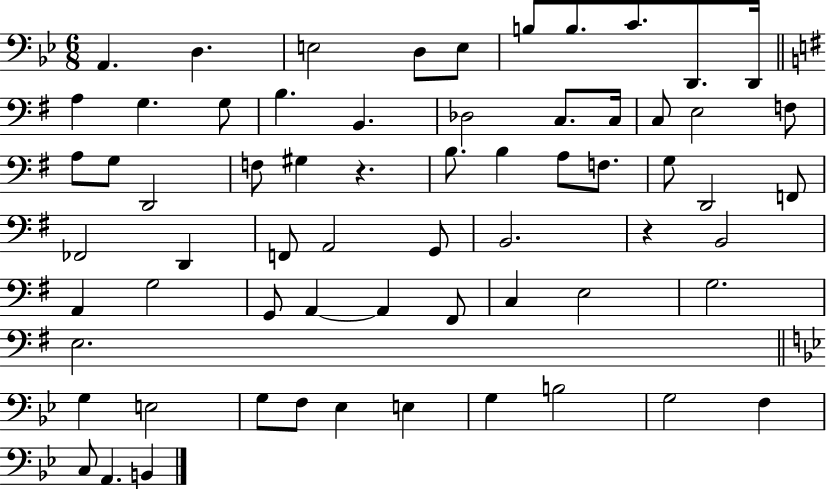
X:1
T:
M:6/8
L:1/8
K:Bb clef=bass
A,,3 D,3 | =E,4 D, =E, | =B, =B,3/2 C3/2 D,,3/2 D,,/2 ||
K:G clef=bass
A,2 G,3 G, | B,3 B,,3 | _D,4 C,3/2 C,/2 | C, E,4 =F, |
A, G, D,,4 | =F, ^G,2 z3 | B,3/2 B,2 A, =F,3/2 | G, D,,4 =F,, |
_F,,4 D,,2 | =F,, A,,4 G,, | B,,6 | z2 B,,4 |
A,,2 G,4 | G,, A,,2- A,,2 F,, | C,2 E,4 | G,6 |
E,6 ||
K:Gm clef=bass
G,2 =E,4 | G, F, E,2 =E,2 | G,2 =B,4 | G,4 F,2 |
C, A,,3 =B,,2 |]